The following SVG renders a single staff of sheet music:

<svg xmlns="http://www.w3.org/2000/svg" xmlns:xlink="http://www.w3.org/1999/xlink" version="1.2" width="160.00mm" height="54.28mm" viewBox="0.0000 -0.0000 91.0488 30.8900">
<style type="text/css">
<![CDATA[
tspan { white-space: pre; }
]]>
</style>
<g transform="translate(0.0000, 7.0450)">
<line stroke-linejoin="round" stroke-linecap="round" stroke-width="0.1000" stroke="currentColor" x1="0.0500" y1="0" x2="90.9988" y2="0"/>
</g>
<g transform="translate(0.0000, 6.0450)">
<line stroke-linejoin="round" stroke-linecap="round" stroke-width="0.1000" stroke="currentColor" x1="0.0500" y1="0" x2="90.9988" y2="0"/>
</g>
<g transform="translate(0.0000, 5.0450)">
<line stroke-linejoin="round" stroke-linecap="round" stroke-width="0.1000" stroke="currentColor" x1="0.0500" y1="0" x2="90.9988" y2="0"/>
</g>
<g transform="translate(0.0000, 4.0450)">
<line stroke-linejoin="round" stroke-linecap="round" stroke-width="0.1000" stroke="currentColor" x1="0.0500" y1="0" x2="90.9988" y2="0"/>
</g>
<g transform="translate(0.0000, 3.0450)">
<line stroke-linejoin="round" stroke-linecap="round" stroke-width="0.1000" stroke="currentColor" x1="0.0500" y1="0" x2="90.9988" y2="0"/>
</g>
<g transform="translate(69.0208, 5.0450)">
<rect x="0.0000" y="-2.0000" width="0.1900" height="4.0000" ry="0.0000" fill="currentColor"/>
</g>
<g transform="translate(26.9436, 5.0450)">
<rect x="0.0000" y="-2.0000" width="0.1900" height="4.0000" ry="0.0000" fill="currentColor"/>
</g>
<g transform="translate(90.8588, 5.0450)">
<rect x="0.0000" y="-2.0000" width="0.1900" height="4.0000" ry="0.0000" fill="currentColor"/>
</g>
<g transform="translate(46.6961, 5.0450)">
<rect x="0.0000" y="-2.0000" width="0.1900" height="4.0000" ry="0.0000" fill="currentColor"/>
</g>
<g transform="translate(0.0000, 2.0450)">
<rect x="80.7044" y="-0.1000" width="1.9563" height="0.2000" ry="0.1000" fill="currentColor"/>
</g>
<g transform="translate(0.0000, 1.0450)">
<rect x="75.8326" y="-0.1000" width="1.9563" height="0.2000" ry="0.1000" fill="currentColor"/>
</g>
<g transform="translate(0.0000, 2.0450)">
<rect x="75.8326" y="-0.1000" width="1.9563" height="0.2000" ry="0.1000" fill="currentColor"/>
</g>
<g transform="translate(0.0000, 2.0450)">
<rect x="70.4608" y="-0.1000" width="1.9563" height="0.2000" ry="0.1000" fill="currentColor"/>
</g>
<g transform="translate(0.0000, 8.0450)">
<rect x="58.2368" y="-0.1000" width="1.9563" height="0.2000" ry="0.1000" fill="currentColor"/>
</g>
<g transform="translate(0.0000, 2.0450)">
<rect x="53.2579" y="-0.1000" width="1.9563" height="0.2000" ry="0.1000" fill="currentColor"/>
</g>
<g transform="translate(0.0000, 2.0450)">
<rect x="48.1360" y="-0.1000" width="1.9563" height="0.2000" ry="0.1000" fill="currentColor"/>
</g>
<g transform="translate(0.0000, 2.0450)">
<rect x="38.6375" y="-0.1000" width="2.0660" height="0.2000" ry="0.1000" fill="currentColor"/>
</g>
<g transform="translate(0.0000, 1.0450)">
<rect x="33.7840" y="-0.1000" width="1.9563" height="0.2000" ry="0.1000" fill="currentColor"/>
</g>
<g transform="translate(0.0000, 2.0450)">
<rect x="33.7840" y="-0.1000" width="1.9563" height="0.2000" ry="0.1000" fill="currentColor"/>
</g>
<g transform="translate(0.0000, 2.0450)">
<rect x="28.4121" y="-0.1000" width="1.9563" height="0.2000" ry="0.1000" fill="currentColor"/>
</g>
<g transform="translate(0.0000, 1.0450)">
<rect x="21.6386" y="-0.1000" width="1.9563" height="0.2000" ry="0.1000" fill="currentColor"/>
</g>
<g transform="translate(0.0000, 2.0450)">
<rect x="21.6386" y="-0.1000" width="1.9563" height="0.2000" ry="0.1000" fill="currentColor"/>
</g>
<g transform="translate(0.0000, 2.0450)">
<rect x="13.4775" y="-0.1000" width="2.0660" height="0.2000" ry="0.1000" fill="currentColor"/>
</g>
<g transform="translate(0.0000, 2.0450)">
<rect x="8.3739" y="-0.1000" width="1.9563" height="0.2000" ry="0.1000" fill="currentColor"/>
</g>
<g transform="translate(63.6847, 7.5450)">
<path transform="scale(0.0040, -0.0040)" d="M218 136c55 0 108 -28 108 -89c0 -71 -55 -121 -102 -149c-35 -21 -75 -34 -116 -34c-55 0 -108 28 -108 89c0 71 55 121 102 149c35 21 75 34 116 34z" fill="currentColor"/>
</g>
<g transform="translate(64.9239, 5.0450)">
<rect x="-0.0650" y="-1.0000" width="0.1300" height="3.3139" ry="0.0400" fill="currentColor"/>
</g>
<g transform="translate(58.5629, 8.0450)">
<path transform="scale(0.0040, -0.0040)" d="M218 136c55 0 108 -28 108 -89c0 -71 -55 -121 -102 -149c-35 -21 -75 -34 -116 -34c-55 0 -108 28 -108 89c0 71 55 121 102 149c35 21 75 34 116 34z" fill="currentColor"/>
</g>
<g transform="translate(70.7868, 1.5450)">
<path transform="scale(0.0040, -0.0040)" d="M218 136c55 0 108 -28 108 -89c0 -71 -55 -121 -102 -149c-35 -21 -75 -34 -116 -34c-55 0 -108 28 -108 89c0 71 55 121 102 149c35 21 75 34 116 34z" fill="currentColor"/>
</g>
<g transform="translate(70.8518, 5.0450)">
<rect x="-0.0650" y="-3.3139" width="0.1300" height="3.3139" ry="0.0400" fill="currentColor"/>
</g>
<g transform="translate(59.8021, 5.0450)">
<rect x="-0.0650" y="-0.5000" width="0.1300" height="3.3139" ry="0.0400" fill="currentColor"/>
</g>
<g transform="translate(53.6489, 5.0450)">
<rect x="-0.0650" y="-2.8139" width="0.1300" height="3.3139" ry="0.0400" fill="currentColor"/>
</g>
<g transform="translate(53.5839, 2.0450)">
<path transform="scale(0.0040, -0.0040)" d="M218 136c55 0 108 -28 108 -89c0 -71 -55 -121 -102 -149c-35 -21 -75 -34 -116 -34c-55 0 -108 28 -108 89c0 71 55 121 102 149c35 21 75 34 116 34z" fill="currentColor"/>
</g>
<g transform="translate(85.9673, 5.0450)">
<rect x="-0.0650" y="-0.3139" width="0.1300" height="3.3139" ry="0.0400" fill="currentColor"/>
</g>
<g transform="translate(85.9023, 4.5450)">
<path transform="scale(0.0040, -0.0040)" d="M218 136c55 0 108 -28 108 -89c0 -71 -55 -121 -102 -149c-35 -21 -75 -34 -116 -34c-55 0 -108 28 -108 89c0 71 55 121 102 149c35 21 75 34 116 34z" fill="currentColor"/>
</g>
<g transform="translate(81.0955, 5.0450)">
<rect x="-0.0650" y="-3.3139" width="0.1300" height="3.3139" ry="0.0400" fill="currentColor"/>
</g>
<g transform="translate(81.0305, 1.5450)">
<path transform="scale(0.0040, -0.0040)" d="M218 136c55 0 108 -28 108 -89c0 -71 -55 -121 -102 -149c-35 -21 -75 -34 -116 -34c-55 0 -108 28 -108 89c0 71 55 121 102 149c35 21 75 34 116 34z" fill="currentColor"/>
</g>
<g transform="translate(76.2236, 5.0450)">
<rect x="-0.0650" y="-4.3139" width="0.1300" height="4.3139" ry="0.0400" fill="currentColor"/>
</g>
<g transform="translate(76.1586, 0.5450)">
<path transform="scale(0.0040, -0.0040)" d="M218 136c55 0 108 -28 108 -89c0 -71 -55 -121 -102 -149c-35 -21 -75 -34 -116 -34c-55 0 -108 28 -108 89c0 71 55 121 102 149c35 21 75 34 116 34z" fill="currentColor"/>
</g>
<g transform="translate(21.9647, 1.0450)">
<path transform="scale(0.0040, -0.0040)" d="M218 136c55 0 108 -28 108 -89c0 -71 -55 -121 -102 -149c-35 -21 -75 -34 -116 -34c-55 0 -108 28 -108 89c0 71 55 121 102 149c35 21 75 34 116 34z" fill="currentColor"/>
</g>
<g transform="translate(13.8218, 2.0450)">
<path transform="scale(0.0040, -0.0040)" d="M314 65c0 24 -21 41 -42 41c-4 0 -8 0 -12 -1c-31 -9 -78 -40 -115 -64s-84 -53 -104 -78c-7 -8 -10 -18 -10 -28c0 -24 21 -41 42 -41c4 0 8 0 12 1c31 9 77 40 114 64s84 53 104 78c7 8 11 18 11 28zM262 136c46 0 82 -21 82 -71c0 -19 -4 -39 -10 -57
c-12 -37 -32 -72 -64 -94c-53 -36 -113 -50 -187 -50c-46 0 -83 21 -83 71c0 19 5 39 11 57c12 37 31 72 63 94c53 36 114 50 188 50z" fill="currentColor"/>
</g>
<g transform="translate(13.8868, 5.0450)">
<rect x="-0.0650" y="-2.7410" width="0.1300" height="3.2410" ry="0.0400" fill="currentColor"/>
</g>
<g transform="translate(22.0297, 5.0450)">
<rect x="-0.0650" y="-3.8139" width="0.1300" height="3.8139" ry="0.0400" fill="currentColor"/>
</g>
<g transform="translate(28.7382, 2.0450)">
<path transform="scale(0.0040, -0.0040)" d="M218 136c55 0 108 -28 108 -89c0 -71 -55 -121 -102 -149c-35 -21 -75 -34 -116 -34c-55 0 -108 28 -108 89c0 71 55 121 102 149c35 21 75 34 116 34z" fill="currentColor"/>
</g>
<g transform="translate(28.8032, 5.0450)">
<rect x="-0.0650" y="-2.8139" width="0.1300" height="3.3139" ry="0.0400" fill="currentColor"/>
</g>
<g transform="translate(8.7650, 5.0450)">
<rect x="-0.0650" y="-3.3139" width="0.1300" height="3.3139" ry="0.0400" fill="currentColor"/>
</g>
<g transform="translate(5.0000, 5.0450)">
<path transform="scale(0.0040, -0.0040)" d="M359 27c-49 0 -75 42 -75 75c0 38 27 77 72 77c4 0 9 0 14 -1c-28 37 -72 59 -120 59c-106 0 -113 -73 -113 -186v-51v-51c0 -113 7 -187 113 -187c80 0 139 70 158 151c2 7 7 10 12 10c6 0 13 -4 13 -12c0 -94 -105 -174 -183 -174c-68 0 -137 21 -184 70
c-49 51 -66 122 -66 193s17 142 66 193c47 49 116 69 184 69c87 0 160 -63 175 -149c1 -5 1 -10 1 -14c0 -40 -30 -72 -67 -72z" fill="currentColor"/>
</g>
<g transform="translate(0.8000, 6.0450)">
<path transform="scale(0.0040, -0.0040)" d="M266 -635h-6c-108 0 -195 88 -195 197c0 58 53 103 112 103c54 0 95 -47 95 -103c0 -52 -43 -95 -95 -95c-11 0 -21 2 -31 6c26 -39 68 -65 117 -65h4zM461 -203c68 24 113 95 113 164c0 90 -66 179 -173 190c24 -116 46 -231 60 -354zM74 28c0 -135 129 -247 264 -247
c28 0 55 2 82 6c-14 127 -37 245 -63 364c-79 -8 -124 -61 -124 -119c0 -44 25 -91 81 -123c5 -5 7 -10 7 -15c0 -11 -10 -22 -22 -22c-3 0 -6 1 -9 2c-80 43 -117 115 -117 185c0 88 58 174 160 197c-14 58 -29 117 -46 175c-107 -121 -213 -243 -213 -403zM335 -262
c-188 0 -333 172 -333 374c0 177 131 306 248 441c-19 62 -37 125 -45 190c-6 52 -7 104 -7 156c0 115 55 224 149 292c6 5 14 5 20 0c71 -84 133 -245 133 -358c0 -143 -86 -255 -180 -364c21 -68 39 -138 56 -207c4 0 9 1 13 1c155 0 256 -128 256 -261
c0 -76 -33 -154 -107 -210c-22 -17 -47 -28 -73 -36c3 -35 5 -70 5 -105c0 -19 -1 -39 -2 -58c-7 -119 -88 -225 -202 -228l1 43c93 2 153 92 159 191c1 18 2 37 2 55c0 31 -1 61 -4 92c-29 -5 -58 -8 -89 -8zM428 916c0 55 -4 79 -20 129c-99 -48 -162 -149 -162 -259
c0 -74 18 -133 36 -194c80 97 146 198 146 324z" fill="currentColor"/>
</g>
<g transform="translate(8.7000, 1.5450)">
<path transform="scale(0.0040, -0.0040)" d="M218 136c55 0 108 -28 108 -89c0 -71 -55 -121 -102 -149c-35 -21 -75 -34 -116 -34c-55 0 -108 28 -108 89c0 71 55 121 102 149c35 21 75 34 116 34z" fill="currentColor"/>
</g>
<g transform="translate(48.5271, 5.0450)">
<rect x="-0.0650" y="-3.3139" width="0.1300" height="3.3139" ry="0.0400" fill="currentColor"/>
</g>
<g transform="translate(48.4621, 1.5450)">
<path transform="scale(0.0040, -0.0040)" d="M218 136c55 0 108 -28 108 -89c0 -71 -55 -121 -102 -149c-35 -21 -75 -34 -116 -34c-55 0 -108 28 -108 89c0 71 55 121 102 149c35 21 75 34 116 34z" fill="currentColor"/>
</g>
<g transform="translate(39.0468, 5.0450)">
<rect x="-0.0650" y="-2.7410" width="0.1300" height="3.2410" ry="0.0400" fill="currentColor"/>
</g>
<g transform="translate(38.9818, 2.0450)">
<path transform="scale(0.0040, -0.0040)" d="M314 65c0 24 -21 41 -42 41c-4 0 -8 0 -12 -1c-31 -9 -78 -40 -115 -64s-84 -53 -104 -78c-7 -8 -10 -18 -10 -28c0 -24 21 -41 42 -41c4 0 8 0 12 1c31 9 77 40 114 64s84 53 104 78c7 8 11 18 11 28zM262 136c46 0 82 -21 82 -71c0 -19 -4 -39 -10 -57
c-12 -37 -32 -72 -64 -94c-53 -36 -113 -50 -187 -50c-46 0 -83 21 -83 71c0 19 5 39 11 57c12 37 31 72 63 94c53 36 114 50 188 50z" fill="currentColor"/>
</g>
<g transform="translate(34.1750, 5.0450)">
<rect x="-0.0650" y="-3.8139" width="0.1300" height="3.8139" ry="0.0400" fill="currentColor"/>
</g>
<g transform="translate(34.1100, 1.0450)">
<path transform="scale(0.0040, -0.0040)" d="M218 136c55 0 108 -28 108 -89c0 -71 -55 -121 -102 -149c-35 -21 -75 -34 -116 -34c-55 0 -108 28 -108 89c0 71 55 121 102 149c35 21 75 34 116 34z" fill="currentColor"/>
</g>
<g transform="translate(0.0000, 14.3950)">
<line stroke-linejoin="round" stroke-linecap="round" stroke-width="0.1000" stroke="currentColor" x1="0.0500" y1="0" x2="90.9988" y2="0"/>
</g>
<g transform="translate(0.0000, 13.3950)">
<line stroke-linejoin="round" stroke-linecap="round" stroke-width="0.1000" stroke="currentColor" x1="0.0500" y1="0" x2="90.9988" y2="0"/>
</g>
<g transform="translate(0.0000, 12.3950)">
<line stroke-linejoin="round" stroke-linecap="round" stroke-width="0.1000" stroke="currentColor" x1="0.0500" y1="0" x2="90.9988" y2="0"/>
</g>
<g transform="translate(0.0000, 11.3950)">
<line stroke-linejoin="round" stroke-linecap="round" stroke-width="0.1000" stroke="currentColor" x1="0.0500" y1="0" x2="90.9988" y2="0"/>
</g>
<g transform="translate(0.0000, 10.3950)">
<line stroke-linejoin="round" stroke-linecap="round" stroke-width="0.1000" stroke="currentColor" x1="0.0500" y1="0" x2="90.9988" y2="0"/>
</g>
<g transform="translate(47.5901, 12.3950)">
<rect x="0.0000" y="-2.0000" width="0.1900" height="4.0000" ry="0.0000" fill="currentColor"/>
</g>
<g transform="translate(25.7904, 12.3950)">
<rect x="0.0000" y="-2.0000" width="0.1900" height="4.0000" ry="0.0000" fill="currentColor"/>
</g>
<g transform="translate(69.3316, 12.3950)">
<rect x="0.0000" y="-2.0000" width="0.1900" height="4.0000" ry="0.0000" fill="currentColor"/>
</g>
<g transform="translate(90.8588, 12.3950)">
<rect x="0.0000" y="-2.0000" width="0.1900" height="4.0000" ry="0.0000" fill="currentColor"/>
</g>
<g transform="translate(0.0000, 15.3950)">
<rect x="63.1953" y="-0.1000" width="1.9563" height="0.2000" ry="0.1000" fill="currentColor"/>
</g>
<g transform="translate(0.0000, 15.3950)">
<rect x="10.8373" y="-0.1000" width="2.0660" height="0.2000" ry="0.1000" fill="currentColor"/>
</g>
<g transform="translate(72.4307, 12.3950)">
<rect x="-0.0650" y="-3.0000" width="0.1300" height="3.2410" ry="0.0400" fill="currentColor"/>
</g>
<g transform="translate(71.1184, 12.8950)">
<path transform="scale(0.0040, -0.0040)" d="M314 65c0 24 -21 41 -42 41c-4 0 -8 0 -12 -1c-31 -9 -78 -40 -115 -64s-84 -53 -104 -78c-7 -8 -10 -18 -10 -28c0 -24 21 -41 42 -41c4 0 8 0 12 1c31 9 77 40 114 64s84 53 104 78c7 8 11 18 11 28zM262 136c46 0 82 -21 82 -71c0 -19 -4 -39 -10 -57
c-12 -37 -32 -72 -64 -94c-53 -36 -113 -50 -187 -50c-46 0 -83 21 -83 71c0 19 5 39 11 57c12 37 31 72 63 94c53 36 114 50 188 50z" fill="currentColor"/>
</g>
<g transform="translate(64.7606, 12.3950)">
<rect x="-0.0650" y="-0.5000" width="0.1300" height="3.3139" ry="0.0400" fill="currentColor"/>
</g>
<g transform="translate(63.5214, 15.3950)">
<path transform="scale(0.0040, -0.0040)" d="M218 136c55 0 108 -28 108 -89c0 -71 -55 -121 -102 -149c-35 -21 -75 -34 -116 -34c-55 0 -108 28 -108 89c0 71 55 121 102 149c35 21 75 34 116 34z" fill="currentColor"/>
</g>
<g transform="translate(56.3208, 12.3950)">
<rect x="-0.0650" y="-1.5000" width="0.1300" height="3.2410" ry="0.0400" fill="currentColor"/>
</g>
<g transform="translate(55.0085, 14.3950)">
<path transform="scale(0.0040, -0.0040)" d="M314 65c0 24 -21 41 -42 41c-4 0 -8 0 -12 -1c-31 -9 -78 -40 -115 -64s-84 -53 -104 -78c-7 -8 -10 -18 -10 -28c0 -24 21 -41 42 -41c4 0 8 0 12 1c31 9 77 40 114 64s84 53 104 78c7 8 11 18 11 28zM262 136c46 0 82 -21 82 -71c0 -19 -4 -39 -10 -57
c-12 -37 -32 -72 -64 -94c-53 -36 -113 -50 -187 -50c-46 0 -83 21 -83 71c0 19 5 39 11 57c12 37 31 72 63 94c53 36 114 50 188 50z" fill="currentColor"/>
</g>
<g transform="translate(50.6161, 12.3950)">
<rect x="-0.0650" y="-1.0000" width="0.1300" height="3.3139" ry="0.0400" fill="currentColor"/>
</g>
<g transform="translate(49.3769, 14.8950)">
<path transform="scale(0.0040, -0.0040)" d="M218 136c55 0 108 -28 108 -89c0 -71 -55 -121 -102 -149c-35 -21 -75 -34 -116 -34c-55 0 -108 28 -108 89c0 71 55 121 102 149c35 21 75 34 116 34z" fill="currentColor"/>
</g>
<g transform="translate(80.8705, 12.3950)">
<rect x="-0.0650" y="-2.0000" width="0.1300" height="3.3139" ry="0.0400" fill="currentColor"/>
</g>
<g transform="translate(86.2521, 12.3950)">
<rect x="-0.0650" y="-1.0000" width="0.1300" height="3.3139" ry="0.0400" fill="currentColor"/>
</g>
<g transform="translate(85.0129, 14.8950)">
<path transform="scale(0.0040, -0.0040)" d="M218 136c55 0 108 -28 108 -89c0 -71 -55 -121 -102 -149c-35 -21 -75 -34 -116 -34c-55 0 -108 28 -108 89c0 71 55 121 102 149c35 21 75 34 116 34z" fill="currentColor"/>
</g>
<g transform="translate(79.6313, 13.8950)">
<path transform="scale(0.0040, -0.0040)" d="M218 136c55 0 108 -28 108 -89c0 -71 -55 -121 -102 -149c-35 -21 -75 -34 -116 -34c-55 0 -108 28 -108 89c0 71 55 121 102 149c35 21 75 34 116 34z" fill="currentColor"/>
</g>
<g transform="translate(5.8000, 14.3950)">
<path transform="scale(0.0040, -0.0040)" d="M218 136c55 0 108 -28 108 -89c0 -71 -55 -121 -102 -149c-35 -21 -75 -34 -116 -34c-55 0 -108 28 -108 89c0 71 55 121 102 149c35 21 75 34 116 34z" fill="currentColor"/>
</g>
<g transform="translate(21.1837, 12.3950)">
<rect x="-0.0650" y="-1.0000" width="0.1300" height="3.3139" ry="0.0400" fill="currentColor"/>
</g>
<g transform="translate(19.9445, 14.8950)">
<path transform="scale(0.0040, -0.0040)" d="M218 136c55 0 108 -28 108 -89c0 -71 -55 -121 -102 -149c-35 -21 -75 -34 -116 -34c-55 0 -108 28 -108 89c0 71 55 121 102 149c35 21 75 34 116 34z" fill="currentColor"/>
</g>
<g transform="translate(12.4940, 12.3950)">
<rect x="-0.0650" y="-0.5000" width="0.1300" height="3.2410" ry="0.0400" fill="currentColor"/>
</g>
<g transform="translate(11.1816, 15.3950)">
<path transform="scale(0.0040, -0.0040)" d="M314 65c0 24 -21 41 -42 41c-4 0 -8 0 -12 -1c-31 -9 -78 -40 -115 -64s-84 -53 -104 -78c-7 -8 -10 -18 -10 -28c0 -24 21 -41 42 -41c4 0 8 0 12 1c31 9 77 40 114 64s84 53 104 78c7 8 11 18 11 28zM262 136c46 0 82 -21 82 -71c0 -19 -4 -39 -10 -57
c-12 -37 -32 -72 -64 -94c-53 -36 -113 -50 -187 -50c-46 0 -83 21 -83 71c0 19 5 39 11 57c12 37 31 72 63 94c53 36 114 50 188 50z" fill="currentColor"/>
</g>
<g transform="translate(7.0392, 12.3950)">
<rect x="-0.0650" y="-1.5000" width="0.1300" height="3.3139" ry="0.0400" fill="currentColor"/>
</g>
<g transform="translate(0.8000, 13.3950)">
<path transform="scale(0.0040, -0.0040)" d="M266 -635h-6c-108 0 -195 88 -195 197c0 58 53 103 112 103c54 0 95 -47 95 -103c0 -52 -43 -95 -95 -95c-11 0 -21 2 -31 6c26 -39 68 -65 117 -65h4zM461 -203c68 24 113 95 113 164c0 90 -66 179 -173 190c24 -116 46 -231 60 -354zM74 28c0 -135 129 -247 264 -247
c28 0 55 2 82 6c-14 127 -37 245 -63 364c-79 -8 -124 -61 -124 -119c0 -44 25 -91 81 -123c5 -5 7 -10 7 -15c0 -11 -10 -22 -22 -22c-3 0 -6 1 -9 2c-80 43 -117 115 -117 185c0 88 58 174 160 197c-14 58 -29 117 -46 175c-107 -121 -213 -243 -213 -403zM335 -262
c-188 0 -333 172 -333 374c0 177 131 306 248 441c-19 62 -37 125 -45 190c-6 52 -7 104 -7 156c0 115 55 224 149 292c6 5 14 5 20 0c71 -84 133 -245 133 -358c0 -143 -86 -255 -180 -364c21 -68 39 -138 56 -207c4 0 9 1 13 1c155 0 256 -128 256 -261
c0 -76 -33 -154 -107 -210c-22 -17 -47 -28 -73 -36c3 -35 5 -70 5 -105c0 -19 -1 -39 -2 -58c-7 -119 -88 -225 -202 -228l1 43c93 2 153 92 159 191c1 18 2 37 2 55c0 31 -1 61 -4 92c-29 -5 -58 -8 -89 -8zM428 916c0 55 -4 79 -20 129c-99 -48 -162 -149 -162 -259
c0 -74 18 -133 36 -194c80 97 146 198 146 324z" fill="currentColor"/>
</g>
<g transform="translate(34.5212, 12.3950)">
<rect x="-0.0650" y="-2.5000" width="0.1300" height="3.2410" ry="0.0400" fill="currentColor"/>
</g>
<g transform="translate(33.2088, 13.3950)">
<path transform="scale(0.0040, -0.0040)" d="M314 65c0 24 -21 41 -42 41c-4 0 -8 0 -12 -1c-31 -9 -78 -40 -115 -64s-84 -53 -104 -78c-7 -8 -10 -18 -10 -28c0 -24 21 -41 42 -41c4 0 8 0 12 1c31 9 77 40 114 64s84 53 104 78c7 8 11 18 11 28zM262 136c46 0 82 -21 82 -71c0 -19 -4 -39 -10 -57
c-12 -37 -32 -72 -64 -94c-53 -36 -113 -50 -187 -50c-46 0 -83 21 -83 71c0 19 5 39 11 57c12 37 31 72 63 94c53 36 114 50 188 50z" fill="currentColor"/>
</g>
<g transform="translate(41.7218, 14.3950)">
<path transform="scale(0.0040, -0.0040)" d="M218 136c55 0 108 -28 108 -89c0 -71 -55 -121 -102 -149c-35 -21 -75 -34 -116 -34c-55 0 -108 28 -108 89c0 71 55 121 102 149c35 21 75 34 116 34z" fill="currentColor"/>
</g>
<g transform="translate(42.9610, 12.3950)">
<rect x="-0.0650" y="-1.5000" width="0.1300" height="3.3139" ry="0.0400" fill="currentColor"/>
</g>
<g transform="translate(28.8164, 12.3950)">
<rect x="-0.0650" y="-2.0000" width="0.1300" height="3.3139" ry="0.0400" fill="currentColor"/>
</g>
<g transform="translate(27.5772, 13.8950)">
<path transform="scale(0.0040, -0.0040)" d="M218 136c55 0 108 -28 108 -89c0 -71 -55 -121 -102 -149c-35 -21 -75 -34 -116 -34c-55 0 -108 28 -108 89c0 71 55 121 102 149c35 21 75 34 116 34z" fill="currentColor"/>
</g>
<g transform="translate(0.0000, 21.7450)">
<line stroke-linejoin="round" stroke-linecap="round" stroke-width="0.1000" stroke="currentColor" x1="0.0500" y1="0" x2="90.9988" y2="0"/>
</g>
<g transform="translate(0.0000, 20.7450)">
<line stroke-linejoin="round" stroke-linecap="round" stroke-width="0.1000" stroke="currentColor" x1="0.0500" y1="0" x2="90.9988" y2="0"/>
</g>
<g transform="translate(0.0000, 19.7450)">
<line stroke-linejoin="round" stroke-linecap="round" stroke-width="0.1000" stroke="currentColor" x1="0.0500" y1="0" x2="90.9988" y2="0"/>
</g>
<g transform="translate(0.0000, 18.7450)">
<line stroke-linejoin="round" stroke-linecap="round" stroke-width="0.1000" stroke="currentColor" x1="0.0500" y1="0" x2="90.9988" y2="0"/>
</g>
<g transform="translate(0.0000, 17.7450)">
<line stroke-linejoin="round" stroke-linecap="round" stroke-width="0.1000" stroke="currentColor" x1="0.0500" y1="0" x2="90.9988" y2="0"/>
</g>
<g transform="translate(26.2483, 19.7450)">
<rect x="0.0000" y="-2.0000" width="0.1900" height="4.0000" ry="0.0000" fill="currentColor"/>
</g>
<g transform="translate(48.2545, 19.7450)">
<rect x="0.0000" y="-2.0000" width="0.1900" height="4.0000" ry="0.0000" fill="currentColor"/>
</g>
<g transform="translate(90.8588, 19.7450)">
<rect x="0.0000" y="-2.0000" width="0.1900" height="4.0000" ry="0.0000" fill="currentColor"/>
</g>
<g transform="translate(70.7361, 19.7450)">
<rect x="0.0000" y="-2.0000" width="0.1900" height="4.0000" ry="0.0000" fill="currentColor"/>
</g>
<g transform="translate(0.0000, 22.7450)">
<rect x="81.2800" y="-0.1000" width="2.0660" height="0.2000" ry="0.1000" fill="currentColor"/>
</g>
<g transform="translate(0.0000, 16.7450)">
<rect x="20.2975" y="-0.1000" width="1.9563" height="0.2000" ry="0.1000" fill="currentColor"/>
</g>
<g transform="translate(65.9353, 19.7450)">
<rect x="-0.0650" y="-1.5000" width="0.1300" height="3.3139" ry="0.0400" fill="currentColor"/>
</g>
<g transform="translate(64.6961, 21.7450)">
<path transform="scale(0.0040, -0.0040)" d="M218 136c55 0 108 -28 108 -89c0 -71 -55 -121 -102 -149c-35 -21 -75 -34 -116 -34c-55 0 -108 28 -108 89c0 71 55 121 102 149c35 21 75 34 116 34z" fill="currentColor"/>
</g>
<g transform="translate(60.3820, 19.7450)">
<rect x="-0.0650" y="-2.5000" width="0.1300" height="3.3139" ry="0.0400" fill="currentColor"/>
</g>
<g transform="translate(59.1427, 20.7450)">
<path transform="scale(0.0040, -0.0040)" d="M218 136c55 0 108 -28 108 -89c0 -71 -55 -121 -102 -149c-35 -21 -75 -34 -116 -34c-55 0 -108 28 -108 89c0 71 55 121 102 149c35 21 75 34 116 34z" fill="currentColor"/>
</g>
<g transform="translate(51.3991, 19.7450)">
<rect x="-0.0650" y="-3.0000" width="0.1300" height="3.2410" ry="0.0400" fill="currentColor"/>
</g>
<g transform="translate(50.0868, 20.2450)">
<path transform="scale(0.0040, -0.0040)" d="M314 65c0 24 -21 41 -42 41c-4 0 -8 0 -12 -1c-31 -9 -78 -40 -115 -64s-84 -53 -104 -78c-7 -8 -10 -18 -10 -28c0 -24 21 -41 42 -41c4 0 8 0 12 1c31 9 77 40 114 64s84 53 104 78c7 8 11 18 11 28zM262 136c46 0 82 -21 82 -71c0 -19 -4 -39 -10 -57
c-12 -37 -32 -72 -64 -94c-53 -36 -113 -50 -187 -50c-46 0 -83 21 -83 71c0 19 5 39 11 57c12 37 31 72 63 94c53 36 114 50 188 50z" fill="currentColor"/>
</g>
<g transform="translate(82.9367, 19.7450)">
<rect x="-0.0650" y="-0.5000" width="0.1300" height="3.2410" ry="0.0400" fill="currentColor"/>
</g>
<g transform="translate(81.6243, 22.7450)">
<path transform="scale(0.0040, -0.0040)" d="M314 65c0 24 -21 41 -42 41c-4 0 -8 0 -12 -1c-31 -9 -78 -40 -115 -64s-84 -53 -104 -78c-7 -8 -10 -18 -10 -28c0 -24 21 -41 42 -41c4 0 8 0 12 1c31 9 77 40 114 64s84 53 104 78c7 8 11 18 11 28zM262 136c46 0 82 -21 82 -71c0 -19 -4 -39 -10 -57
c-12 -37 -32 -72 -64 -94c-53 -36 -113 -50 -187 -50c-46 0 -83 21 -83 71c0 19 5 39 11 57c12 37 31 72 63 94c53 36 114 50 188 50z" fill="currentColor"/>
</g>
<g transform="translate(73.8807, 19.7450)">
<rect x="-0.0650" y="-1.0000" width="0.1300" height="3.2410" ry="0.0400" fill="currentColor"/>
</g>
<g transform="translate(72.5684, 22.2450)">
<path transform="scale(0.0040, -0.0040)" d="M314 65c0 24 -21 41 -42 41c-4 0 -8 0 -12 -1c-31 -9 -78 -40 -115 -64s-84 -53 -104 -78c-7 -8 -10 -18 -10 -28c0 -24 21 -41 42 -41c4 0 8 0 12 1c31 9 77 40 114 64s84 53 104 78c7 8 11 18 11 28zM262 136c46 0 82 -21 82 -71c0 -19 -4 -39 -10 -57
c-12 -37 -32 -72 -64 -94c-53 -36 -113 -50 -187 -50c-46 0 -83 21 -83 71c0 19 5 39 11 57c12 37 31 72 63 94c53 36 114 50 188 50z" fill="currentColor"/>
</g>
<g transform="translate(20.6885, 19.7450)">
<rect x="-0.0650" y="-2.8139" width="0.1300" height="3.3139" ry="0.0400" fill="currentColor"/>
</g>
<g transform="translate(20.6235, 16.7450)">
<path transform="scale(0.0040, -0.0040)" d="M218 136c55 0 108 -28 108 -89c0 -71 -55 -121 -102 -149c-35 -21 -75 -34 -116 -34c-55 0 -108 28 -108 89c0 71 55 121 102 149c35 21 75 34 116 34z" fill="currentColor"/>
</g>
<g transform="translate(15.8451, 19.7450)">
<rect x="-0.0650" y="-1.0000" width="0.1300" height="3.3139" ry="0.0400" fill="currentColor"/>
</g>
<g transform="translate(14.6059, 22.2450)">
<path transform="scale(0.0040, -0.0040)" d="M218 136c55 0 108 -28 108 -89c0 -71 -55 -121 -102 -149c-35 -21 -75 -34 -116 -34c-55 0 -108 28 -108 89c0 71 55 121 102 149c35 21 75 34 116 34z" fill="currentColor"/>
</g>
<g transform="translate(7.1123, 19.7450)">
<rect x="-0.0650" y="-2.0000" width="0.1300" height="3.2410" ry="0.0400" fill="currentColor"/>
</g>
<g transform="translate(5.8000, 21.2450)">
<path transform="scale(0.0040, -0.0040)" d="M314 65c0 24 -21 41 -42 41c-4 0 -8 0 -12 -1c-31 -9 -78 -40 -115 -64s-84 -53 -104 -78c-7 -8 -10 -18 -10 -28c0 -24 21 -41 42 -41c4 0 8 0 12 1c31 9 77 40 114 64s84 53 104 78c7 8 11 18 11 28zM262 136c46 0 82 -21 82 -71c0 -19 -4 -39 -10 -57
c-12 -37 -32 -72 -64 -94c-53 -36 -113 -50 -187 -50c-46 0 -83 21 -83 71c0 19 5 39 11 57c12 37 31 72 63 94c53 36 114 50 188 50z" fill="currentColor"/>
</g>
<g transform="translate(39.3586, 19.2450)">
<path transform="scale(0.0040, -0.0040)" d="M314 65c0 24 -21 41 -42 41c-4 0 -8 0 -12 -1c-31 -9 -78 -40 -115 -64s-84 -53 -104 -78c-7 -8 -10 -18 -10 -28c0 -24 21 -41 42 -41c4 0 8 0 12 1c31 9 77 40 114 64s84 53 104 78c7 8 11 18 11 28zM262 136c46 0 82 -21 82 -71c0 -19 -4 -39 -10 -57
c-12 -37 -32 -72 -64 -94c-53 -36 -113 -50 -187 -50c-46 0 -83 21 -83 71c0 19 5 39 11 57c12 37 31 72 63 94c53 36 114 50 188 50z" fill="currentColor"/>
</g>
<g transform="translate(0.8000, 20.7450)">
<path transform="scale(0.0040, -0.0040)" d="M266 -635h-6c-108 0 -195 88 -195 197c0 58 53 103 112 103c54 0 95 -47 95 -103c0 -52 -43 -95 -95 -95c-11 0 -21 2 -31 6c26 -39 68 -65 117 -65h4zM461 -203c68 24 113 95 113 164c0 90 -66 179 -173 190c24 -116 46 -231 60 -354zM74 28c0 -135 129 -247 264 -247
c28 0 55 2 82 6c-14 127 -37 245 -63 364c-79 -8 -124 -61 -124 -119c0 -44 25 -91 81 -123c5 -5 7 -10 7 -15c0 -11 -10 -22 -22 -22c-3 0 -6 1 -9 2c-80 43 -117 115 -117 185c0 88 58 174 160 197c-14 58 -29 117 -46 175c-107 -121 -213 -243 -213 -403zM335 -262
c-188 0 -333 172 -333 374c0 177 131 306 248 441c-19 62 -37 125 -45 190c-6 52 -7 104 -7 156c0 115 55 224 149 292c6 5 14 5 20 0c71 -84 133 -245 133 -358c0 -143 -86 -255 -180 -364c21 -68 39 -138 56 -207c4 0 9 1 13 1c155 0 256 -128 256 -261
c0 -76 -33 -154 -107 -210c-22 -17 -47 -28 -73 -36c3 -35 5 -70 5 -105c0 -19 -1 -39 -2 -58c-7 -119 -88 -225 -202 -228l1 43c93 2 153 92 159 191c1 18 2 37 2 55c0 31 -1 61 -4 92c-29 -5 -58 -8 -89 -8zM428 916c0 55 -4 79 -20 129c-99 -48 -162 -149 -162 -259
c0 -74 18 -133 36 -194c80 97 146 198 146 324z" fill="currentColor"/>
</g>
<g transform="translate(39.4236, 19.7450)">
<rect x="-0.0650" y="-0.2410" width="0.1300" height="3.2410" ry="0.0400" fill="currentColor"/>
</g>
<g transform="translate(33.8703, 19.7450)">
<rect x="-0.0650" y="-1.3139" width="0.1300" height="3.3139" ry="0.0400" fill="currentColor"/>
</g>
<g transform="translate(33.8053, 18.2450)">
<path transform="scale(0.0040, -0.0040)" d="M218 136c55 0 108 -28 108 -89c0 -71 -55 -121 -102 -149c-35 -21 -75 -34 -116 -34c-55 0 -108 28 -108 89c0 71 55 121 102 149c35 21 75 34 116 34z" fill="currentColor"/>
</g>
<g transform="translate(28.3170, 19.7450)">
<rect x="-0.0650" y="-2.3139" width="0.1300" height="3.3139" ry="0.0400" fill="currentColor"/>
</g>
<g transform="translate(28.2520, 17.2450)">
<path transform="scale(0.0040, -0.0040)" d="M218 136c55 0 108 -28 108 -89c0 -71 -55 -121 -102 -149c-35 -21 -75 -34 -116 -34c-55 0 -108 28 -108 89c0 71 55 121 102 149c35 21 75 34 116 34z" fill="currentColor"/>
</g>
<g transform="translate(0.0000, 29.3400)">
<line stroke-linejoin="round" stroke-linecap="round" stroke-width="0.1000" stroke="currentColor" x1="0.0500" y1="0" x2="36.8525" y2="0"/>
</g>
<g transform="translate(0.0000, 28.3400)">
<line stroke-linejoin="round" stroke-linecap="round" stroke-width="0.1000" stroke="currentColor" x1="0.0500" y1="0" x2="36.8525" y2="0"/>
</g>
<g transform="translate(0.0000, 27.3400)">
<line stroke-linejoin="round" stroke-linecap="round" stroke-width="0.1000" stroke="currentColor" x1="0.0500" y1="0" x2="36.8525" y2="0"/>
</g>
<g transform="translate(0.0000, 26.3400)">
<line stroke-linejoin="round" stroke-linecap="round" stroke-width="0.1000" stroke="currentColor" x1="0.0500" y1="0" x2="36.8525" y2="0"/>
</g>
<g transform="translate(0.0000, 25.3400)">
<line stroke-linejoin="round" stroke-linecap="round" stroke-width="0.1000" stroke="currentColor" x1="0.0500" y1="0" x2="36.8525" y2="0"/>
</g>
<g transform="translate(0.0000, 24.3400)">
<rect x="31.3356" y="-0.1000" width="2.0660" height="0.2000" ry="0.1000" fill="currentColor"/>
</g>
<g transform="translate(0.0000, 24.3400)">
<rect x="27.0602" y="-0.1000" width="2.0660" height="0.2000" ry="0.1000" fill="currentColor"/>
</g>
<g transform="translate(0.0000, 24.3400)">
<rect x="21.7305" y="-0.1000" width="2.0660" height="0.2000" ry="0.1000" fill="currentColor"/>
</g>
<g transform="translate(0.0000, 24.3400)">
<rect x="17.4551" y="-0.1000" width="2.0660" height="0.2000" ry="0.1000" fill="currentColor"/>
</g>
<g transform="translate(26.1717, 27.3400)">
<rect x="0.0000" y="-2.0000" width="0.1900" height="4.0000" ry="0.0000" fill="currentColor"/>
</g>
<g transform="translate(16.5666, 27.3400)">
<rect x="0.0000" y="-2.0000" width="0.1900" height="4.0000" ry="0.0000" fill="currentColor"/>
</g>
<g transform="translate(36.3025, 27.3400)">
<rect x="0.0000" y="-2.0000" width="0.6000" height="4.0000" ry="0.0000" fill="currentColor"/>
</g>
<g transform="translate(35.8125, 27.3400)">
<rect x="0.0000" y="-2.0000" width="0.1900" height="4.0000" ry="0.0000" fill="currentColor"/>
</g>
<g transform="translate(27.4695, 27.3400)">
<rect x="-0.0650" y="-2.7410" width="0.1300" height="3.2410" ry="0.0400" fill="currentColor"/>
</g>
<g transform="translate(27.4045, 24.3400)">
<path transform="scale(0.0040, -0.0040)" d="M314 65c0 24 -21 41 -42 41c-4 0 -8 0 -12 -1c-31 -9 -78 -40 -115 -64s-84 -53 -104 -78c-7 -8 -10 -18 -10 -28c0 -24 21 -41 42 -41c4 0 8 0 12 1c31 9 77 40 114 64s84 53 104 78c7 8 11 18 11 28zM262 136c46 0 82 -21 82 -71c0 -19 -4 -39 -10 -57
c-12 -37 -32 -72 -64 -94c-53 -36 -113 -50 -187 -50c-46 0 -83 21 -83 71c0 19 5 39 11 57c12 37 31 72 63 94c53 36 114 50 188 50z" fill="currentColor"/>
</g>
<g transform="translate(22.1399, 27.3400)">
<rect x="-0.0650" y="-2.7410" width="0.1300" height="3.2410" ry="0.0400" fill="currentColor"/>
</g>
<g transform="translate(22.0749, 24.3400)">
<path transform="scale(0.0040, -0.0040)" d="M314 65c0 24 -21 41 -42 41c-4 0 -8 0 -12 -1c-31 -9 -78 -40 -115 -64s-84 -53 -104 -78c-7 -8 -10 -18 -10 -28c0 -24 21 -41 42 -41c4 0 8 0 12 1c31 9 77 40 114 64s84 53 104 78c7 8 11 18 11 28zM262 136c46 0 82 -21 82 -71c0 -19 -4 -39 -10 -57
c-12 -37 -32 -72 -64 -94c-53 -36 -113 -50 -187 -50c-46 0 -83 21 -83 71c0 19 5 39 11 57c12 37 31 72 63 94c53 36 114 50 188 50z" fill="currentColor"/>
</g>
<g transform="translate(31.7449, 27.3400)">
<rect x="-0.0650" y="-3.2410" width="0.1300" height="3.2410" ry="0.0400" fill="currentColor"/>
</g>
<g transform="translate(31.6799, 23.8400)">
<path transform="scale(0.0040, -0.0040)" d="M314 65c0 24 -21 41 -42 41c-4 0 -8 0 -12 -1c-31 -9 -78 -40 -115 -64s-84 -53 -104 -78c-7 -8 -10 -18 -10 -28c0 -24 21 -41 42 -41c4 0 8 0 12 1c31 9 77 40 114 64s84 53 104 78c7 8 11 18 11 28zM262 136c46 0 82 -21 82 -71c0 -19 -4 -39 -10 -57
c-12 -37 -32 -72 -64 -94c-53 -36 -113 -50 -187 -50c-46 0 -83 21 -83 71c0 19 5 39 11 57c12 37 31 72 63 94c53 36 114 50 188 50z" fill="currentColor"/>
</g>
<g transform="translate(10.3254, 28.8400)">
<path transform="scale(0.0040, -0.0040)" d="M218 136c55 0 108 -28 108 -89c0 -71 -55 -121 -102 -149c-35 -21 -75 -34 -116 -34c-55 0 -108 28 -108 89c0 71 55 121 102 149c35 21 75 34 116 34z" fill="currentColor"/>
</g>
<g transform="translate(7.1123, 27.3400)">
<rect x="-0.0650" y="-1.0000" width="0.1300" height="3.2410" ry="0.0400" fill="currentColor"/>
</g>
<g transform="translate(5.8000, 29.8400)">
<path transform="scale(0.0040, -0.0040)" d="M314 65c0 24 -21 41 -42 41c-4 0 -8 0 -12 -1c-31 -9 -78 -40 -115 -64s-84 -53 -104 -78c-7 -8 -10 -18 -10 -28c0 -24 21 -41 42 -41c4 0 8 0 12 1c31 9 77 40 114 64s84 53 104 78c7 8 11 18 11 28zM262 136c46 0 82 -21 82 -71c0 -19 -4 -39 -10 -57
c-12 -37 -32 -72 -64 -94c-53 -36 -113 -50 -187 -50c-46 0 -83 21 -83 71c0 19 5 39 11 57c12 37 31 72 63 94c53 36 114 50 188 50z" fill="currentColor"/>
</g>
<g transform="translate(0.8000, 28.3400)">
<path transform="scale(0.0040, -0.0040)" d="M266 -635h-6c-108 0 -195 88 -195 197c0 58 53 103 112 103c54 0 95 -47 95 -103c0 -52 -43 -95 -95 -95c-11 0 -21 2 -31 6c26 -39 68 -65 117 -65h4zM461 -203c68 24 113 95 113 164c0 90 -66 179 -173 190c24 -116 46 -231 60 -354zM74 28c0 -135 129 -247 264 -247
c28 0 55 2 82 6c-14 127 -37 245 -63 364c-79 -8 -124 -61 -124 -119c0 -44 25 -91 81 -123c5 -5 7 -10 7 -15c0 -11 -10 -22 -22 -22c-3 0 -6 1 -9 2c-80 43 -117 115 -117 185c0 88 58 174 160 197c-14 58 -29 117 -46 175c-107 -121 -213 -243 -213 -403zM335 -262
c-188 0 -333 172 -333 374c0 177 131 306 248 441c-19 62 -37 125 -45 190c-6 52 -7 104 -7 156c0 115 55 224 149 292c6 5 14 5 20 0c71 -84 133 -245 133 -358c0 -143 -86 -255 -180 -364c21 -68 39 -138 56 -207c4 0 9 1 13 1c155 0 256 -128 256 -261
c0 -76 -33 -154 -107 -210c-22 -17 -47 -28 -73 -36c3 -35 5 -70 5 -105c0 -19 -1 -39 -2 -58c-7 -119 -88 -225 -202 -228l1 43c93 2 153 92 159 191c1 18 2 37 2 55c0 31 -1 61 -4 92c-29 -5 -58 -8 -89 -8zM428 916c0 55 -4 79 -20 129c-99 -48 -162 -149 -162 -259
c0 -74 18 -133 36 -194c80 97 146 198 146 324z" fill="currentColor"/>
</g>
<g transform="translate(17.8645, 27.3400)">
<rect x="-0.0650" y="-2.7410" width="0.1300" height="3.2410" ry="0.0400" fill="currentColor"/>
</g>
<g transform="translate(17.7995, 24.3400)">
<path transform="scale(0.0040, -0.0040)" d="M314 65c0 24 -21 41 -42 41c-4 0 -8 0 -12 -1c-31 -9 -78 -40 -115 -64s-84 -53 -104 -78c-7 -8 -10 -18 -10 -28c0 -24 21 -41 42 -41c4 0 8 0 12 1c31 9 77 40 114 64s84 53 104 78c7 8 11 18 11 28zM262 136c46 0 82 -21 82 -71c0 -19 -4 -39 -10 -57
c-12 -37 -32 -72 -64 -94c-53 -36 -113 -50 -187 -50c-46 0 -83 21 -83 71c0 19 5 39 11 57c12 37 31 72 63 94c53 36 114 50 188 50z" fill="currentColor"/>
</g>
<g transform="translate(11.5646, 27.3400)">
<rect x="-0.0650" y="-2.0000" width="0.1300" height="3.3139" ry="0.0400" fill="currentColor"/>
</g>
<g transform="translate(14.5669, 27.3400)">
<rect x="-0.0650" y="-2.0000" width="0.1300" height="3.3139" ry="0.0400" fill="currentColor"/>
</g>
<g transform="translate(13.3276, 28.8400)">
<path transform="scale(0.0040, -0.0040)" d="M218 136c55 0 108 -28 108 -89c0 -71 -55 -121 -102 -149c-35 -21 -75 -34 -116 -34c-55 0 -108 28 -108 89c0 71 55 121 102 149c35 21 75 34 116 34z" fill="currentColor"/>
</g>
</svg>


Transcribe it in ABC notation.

X:1
T:
M:C
L:1/8
K:C
b2 a4 c'2 | a2 c'2 a4 | b2 a2 C2 D2 | b2 d'2 b2 c2 |
E2 C4 D2 | F2 G4 E2 | D2 E4 C2 | A4 F2 D2 |
F4 D2 a2 | g2 e2 c4 | A4 G2 E2 | D4 C4 |
D4 F2 F2 | a4 a4 | a4 b4 |]